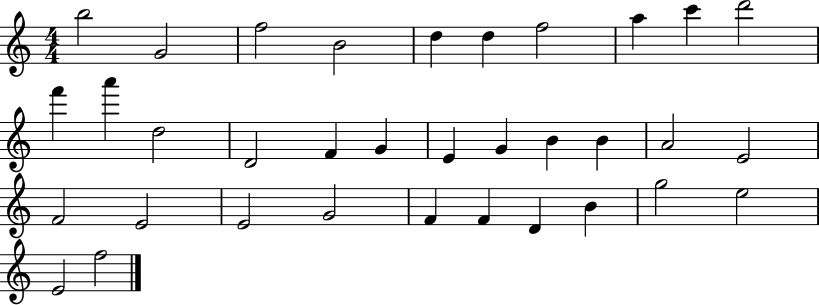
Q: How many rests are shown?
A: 0